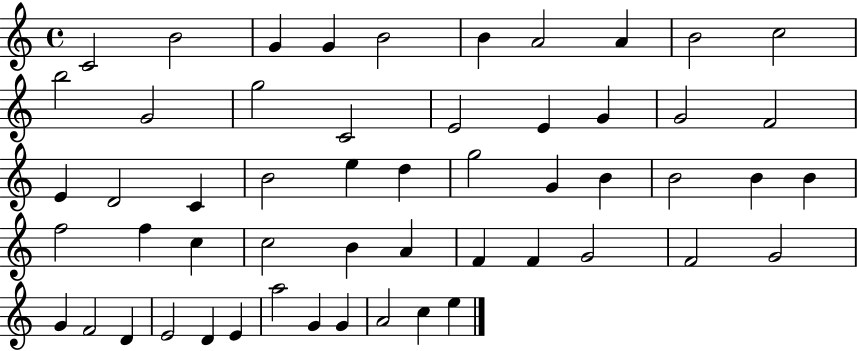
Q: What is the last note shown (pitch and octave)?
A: E5